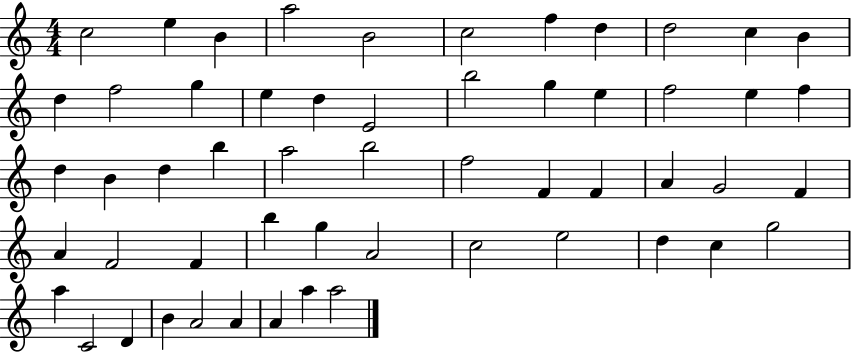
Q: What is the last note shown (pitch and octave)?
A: A5